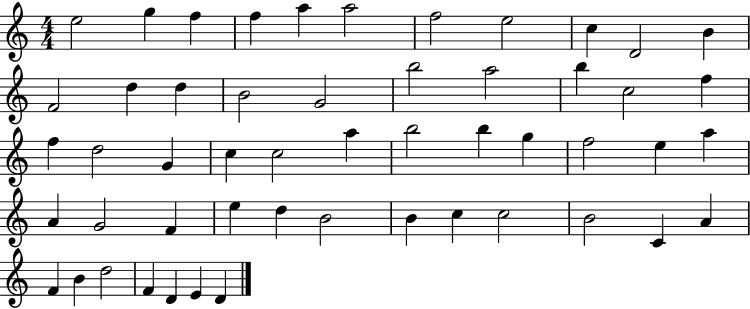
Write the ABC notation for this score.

X:1
T:
M:4/4
L:1/8
K:C
e4 g2 f2 | f2 a2 a4 | f4 e4 | c2 D4 B2 |
F4 d2 d2 | B4 G4 | b4 a4 | b2 c4 f2 |
f2 d4 G2 | c2 c4 a2 | b4 b2 g2 | f4 e2 a2 |
A2 G4 F2 | e2 d2 B4 | B2 c2 c4 | B4 C2 A2 |
F2 B2 d4 | F2 D2 E2 D2 |]